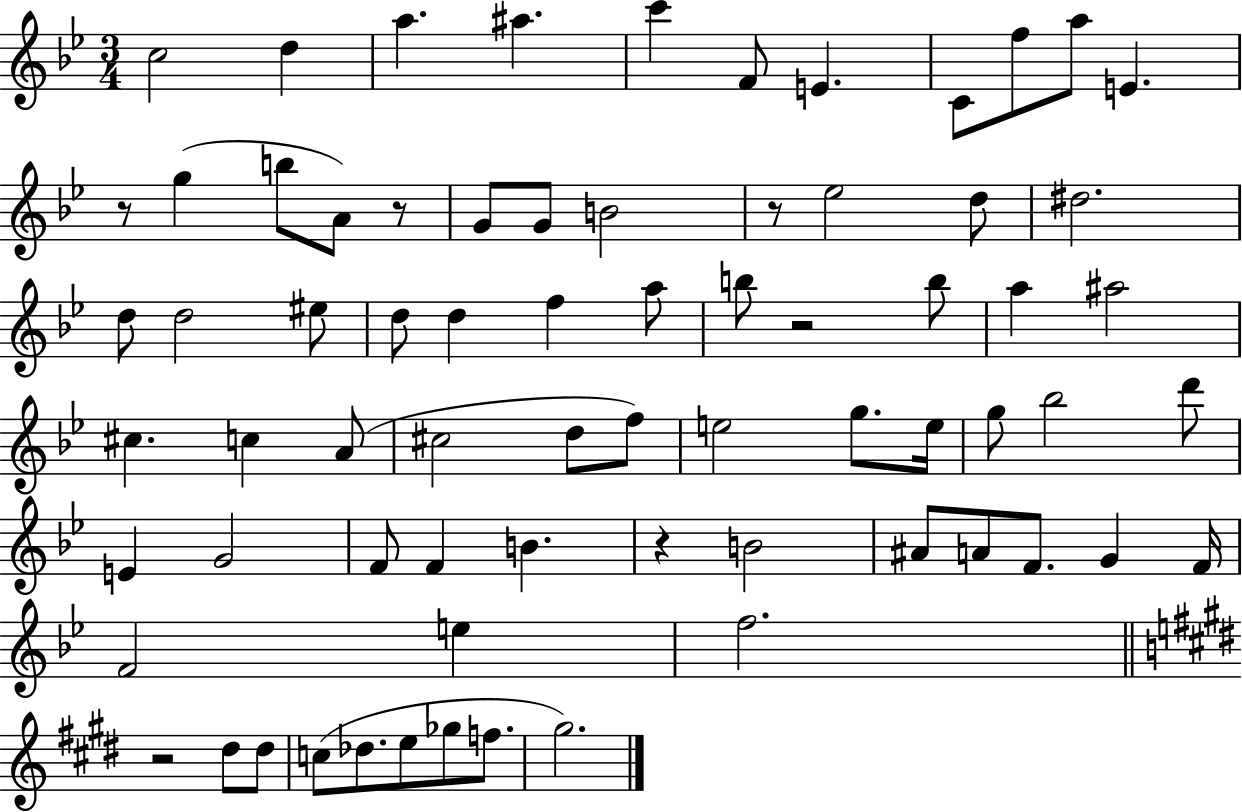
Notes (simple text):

C5/h D5/q A5/q. A#5/q. C6/q F4/e E4/q. C4/e F5/e A5/e E4/q. R/e G5/q B5/e A4/e R/e G4/e G4/e B4/h R/e Eb5/h D5/e D#5/h. D5/e D5/h E#5/e D5/e D5/q F5/q A5/e B5/e R/h B5/e A5/q A#5/h C#5/q. C5/q A4/e C#5/h D5/e F5/e E5/h G5/e. E5/s G5/e Bb5/h D6/e E4/q G4/h F4/e F4/q B4/q. R/q B4/h A#4/e A4/e F4/e. G4/q F4/s F4/h E5/q F5/h. R/h D#5/e D#5/e C5/e Db5/e. E5/e Gb5/e F5/e. G#5/h.